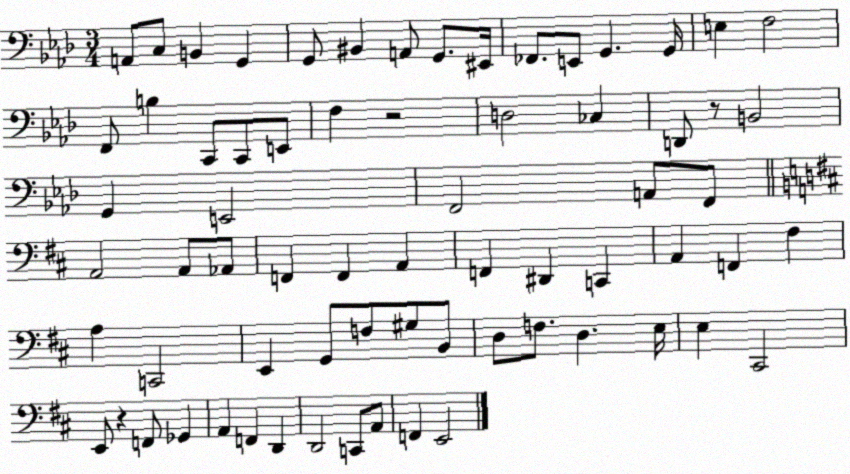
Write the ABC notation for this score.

X:1
T:
M:3/4
L:1/8
K:Ab clef=bass
=A,, C, =B,,2 G,,2 | G,, ^B,,2 =A,, G,,3/2 ^E,,/2 | _F,,3/2 =E,, G,,3 G,,/2 | =E,2 F,4 |
F,, =B,2 C,, C,, =E,, | F,2 z4 | =D,4 _C,2 | =D,, z =B,,4 |
G,,2 =E,,4 | F,,4 =A,, F,, ||
K:Bm clef=bass
A,,4 A,, _A,, | =F,,2 =F,,2 A,,2 | =F,,2 ^D,,2 =C,,2 | A,,2 =F,,2 ^F,2 |
A,2 =C,,4 | E,,2 G,, =F, ^G, B,, | D, =F,3/2 D,3 E,/2 | E,2 C,,4 |
E,, z2 =F,, _G,,2 | A,,2 =F,,2 D,,2 | D,,4 =C,, A,, | =F,,2 E,,4 |]